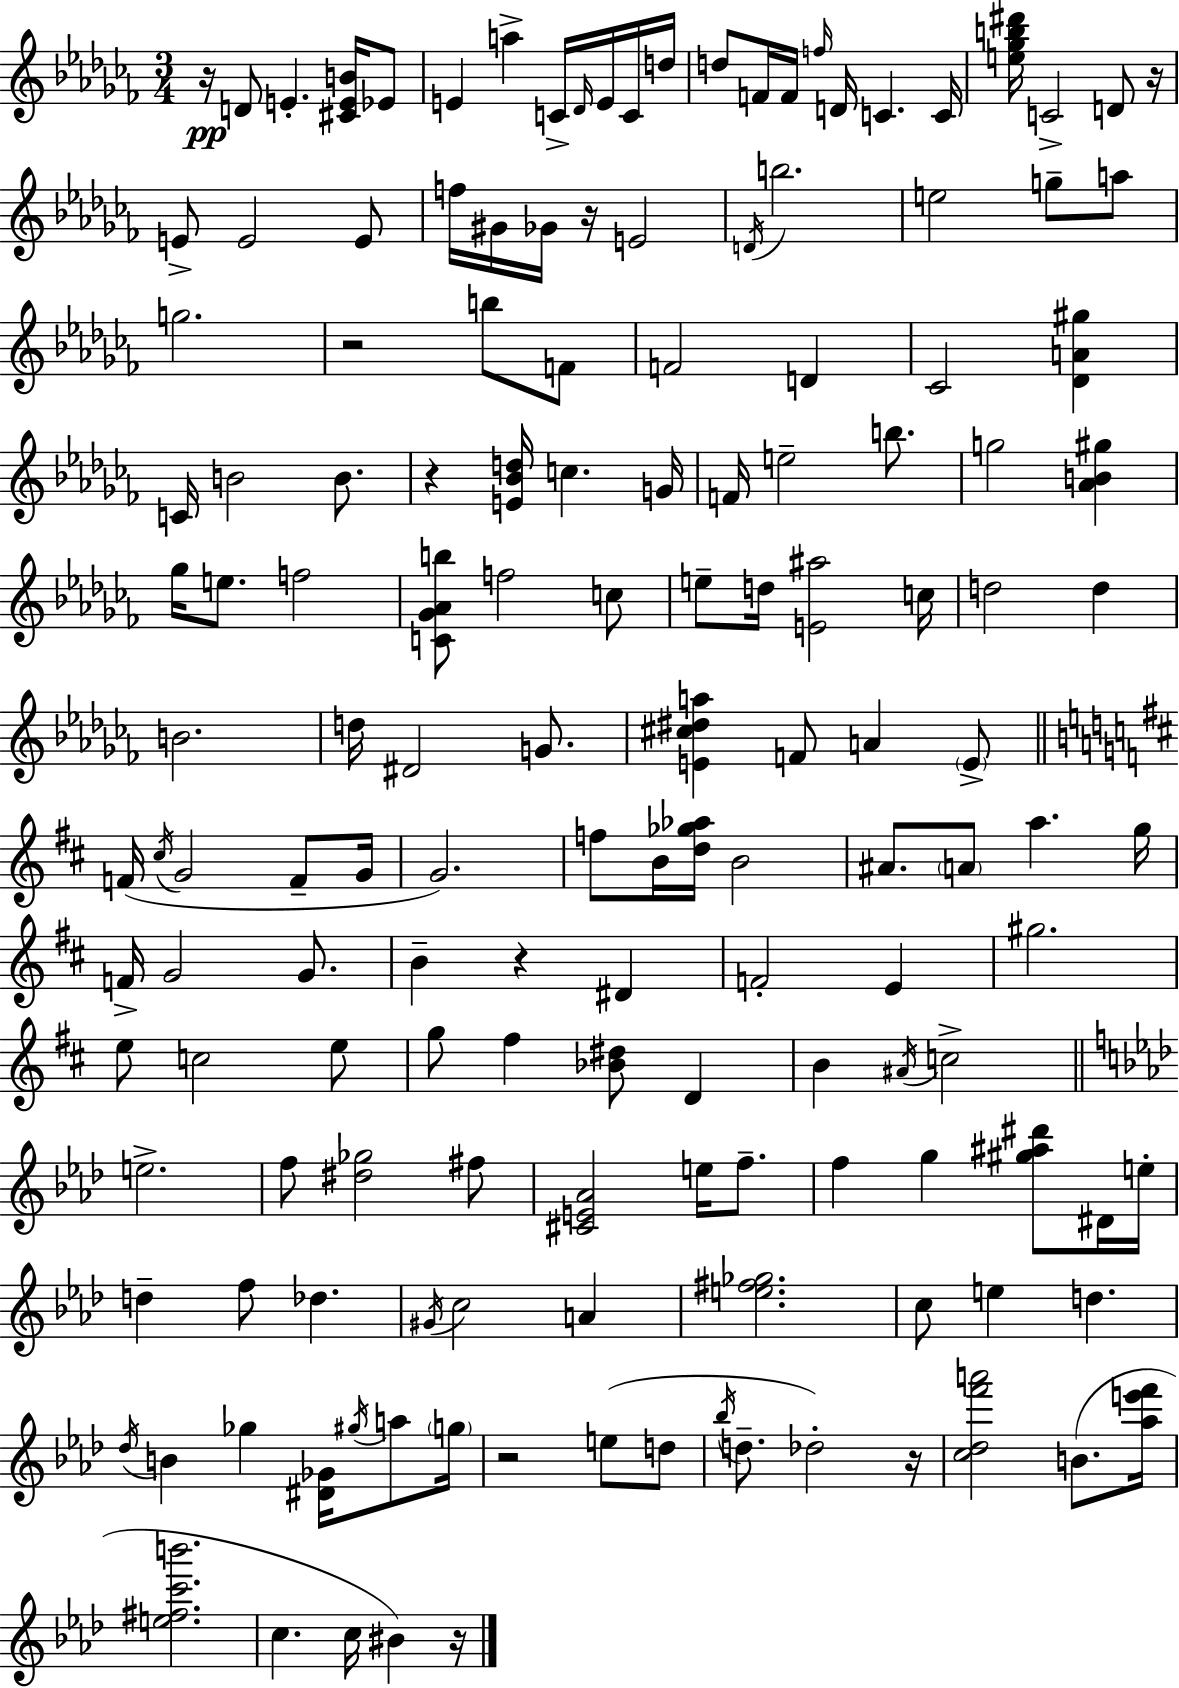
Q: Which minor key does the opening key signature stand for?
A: Ab minor